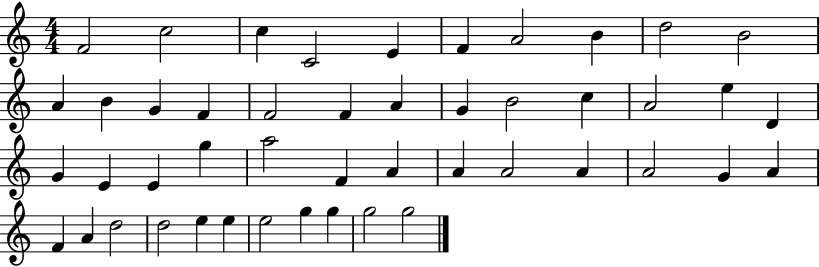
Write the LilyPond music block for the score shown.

{
  \clef treble
  \numericTimeSignature
  \time 4/4
  \key c \major
  f'2 c''2 | c''4 c'2 e'4 | f'4 a'2 b'4 | d''2 b'2 | \break a'4 b'4 g'4 f'4 | f'2 f'4 a'4 | g'4 b'2 c''4 | a'2 e''4 d'4 | \break g'4 e'4 e'4 g''4 | a''2 f'4 a'4 | a'4 a'2 a'4 | a'2 g'4 a'4 | \break f'4 a'4 d''2 | d''2 e''4 e''4 | e''2 g''4 g''4 | g''2 g''2 | \break \bar "|."
}